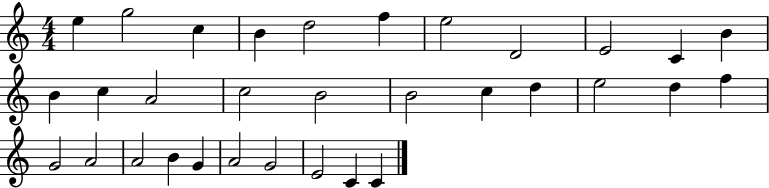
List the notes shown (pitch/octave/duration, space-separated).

E5/q G5/h C5/q B4/q D5/h F5/q E5/h D4/h E4/h C4/q B4/q B4/q C5/q A4/h C5/h B4/h B4/h C5/q D5/q E5/h D5/q F5/q G4/h A4/h A4/h B4/q G4/q A4/h G4/h E4/h C4/q C4/q